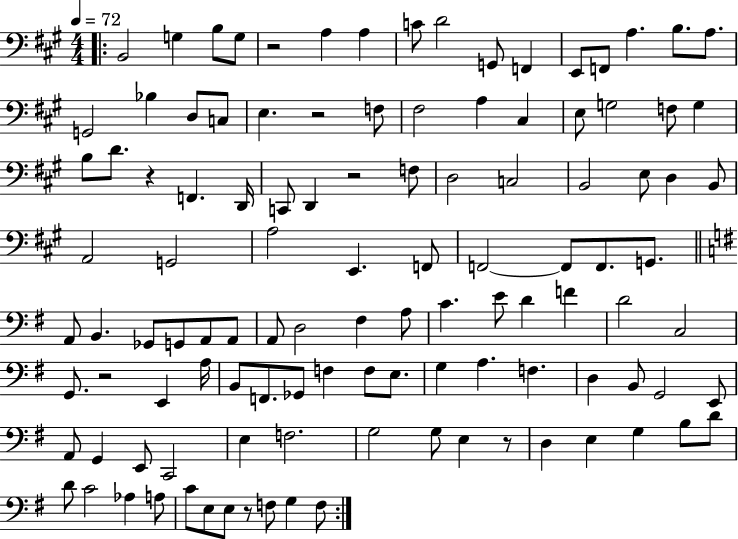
B2/h G3/q B3/e G3/e R/h A3/q A3/q C4/e D4/h G2/e F2/q E2/e F2/e A3/q. B3/e. A3/e. G2/h Bb3/q D3/e C3/e E3/q. R/h F3/e F#3/h A3/q C#3/q E3/e G3/h F3/e G3/q B3/e D4/e. R/q F2/q. D2/s C2/e D2/q R/h F3/e D3/h C3/h B2/h E3/e D3/q B2/e A2/h G2/h A3/h E2/q. F2/e F2/h F2/e F2/e. G2/e. A2/e B2/q. Gb2/e G2/e A2/e A2/e A2/e D3/h F#3/q A3/e C4/q. E4/e D4/q F4/q D4/h C3/h G2/e. R/h E2/q A3/s B2/e F2/e. Gb2/e F3/q F3/e E3/e. G3/q A3/q. F3/q. D3/q B2/e G2/h E2/e A2/e G2/q E2/e C2/h E3/q F3/h. G3/h G3/e E3/q R/e D3/q E3/q G3/q B3/e D4/e D4/e C4/h Ab3/q A3/e C4/e E3/e E3/e R/e F3/e G3/q F3/e